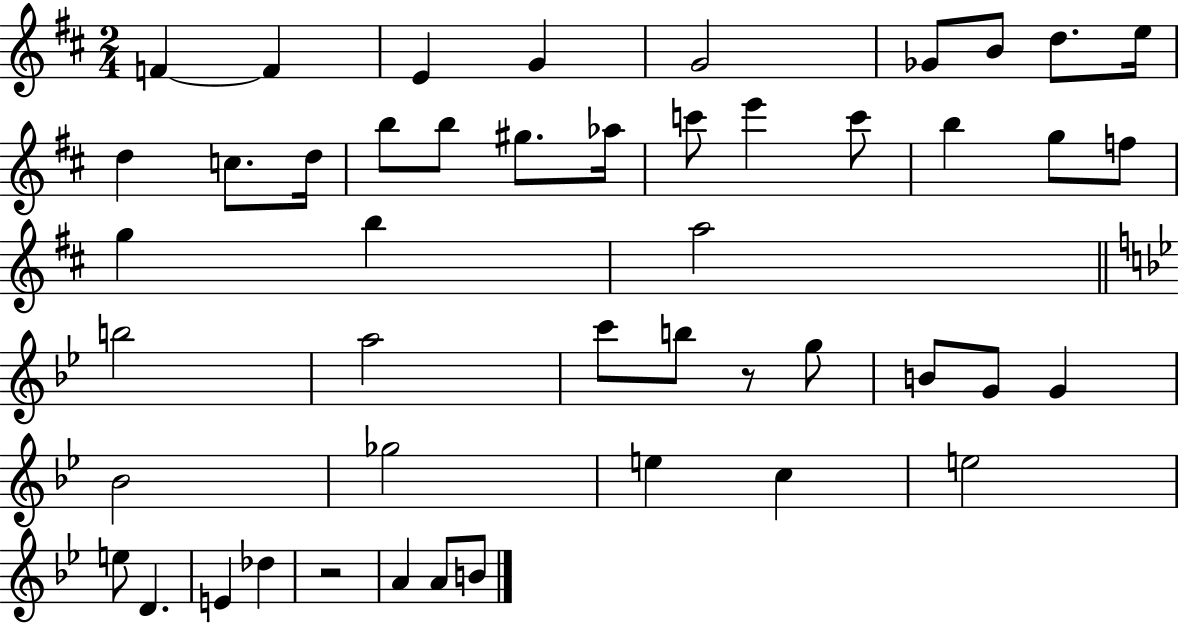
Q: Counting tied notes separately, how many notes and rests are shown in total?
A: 47